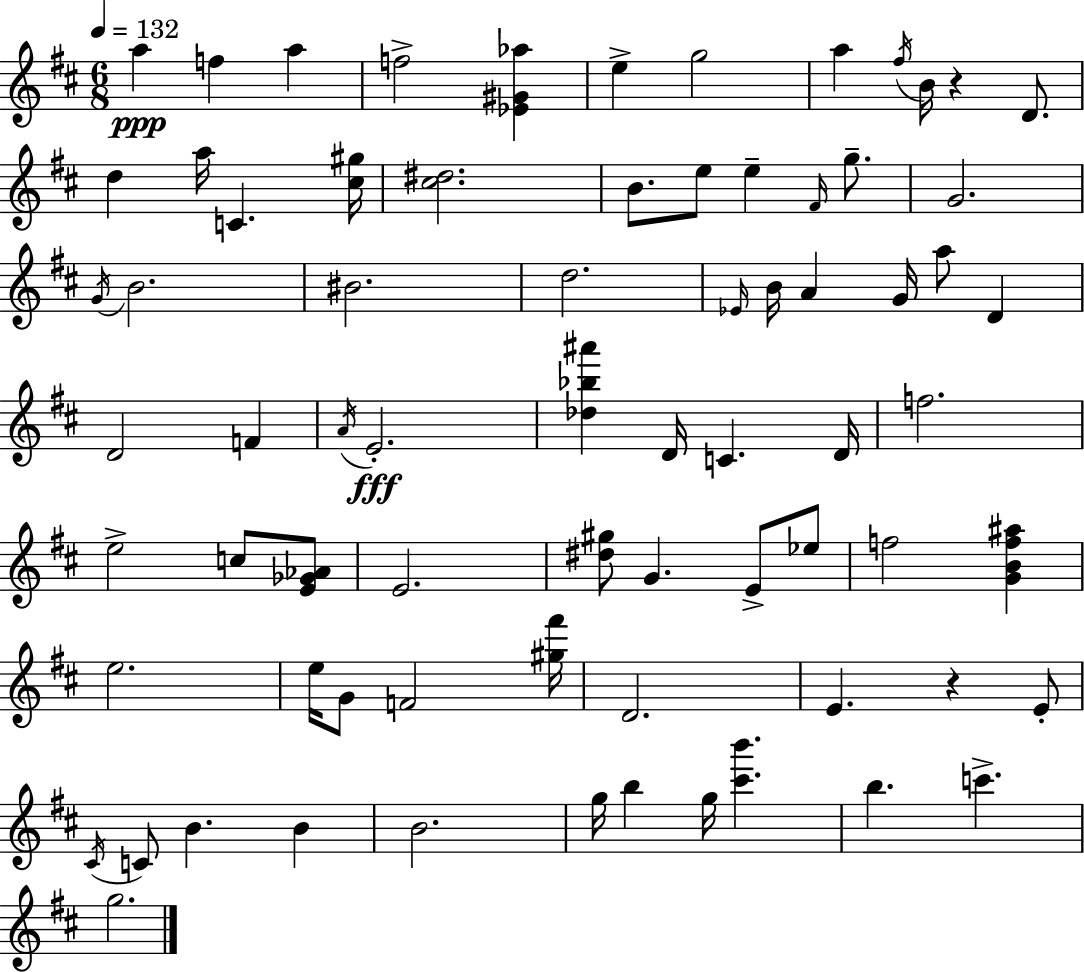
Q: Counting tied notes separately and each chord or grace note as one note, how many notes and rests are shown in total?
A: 73